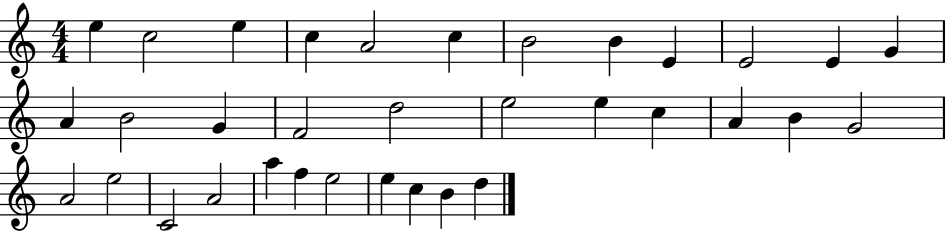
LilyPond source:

{
  \clef treble
  \numericTimeSignature
  \time 4/4
  \key c \major
  e''4 c''2 e''4 | c''4 a'2 c''4 | b'2 b'4 e'4 | e'2 e'4 g'4 | \break a'4 b'2 g'4 | f'2 d''2 | e''2 e''4 c''4 | a'4 b'4 g'2 | \break a'2 e''2 | c'2 a'2 | a''4 f''4 e''2 | e''4 c''4 b'4 d''4 | \break \bar "|."
}